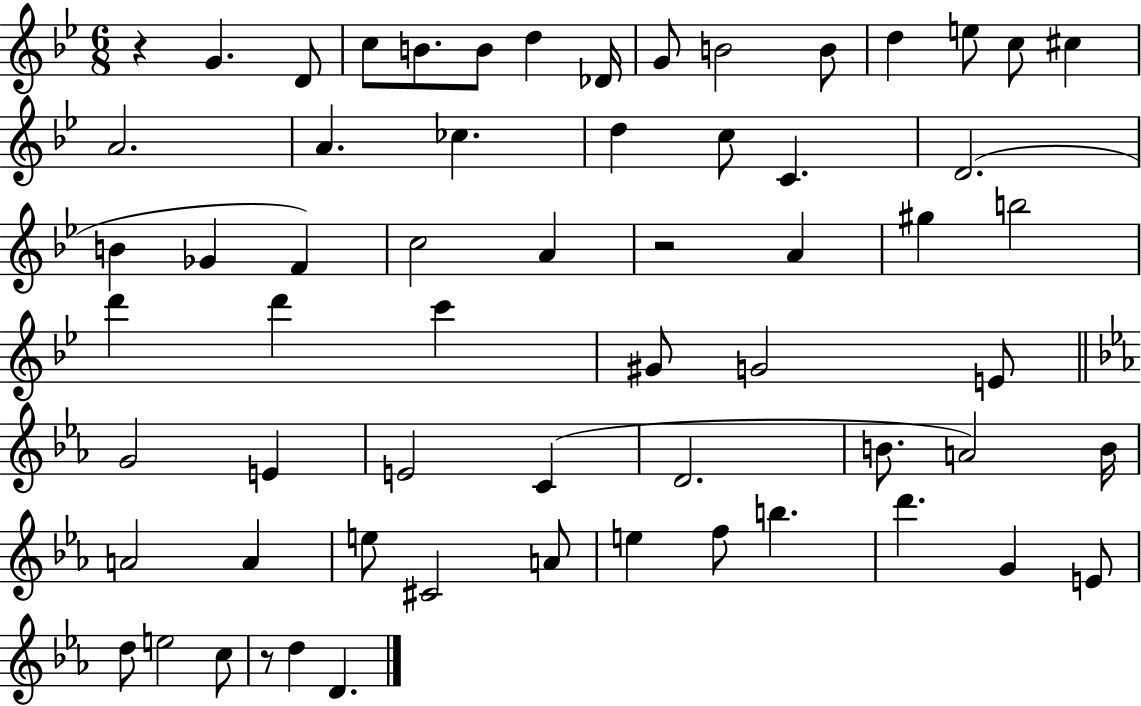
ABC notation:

X:1
T:
M:6/8
L:1/8
K:Bb
z2 G3 D | c =B3/2 =B d2 _D/2 | G =B4 =B | d2 =e c ^c2 |
A6 | A3 _c3 | d2 c C3 | (D6 |
=B2 _G2 F2) | c4 A2 | z4 A2 | ^g2 =b4 |
d'2 d'2 c'2 | ^G =G4 =E ||
K:Eb
G4 =E2 | =E4 (C2 | D6 | =B3/2 =A4) =B/2 |
=A4 =A2 | =e ^C4 =A | =e2 f =b3 | d'3 G2 =E |
d =e4 c | z d2 D3 |]